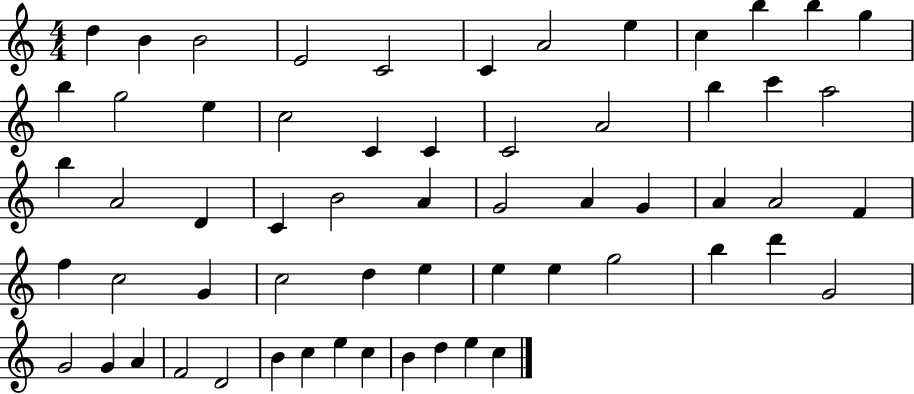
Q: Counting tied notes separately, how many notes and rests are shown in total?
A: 60